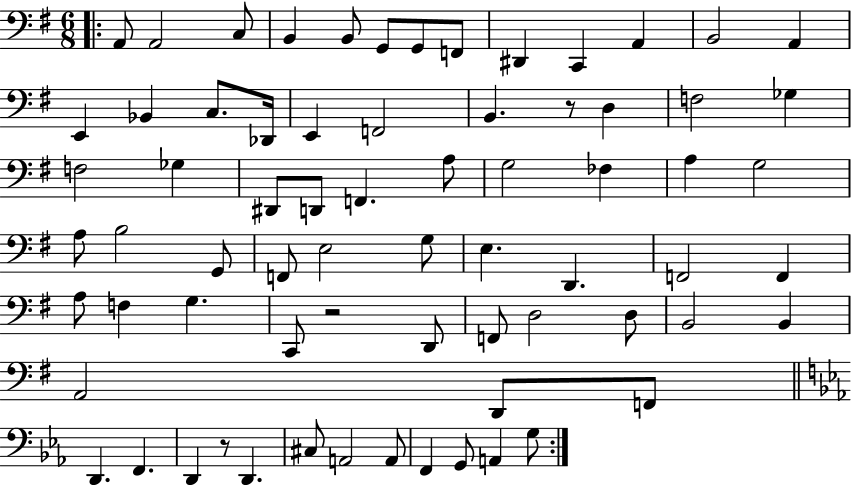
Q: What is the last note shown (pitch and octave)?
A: G3